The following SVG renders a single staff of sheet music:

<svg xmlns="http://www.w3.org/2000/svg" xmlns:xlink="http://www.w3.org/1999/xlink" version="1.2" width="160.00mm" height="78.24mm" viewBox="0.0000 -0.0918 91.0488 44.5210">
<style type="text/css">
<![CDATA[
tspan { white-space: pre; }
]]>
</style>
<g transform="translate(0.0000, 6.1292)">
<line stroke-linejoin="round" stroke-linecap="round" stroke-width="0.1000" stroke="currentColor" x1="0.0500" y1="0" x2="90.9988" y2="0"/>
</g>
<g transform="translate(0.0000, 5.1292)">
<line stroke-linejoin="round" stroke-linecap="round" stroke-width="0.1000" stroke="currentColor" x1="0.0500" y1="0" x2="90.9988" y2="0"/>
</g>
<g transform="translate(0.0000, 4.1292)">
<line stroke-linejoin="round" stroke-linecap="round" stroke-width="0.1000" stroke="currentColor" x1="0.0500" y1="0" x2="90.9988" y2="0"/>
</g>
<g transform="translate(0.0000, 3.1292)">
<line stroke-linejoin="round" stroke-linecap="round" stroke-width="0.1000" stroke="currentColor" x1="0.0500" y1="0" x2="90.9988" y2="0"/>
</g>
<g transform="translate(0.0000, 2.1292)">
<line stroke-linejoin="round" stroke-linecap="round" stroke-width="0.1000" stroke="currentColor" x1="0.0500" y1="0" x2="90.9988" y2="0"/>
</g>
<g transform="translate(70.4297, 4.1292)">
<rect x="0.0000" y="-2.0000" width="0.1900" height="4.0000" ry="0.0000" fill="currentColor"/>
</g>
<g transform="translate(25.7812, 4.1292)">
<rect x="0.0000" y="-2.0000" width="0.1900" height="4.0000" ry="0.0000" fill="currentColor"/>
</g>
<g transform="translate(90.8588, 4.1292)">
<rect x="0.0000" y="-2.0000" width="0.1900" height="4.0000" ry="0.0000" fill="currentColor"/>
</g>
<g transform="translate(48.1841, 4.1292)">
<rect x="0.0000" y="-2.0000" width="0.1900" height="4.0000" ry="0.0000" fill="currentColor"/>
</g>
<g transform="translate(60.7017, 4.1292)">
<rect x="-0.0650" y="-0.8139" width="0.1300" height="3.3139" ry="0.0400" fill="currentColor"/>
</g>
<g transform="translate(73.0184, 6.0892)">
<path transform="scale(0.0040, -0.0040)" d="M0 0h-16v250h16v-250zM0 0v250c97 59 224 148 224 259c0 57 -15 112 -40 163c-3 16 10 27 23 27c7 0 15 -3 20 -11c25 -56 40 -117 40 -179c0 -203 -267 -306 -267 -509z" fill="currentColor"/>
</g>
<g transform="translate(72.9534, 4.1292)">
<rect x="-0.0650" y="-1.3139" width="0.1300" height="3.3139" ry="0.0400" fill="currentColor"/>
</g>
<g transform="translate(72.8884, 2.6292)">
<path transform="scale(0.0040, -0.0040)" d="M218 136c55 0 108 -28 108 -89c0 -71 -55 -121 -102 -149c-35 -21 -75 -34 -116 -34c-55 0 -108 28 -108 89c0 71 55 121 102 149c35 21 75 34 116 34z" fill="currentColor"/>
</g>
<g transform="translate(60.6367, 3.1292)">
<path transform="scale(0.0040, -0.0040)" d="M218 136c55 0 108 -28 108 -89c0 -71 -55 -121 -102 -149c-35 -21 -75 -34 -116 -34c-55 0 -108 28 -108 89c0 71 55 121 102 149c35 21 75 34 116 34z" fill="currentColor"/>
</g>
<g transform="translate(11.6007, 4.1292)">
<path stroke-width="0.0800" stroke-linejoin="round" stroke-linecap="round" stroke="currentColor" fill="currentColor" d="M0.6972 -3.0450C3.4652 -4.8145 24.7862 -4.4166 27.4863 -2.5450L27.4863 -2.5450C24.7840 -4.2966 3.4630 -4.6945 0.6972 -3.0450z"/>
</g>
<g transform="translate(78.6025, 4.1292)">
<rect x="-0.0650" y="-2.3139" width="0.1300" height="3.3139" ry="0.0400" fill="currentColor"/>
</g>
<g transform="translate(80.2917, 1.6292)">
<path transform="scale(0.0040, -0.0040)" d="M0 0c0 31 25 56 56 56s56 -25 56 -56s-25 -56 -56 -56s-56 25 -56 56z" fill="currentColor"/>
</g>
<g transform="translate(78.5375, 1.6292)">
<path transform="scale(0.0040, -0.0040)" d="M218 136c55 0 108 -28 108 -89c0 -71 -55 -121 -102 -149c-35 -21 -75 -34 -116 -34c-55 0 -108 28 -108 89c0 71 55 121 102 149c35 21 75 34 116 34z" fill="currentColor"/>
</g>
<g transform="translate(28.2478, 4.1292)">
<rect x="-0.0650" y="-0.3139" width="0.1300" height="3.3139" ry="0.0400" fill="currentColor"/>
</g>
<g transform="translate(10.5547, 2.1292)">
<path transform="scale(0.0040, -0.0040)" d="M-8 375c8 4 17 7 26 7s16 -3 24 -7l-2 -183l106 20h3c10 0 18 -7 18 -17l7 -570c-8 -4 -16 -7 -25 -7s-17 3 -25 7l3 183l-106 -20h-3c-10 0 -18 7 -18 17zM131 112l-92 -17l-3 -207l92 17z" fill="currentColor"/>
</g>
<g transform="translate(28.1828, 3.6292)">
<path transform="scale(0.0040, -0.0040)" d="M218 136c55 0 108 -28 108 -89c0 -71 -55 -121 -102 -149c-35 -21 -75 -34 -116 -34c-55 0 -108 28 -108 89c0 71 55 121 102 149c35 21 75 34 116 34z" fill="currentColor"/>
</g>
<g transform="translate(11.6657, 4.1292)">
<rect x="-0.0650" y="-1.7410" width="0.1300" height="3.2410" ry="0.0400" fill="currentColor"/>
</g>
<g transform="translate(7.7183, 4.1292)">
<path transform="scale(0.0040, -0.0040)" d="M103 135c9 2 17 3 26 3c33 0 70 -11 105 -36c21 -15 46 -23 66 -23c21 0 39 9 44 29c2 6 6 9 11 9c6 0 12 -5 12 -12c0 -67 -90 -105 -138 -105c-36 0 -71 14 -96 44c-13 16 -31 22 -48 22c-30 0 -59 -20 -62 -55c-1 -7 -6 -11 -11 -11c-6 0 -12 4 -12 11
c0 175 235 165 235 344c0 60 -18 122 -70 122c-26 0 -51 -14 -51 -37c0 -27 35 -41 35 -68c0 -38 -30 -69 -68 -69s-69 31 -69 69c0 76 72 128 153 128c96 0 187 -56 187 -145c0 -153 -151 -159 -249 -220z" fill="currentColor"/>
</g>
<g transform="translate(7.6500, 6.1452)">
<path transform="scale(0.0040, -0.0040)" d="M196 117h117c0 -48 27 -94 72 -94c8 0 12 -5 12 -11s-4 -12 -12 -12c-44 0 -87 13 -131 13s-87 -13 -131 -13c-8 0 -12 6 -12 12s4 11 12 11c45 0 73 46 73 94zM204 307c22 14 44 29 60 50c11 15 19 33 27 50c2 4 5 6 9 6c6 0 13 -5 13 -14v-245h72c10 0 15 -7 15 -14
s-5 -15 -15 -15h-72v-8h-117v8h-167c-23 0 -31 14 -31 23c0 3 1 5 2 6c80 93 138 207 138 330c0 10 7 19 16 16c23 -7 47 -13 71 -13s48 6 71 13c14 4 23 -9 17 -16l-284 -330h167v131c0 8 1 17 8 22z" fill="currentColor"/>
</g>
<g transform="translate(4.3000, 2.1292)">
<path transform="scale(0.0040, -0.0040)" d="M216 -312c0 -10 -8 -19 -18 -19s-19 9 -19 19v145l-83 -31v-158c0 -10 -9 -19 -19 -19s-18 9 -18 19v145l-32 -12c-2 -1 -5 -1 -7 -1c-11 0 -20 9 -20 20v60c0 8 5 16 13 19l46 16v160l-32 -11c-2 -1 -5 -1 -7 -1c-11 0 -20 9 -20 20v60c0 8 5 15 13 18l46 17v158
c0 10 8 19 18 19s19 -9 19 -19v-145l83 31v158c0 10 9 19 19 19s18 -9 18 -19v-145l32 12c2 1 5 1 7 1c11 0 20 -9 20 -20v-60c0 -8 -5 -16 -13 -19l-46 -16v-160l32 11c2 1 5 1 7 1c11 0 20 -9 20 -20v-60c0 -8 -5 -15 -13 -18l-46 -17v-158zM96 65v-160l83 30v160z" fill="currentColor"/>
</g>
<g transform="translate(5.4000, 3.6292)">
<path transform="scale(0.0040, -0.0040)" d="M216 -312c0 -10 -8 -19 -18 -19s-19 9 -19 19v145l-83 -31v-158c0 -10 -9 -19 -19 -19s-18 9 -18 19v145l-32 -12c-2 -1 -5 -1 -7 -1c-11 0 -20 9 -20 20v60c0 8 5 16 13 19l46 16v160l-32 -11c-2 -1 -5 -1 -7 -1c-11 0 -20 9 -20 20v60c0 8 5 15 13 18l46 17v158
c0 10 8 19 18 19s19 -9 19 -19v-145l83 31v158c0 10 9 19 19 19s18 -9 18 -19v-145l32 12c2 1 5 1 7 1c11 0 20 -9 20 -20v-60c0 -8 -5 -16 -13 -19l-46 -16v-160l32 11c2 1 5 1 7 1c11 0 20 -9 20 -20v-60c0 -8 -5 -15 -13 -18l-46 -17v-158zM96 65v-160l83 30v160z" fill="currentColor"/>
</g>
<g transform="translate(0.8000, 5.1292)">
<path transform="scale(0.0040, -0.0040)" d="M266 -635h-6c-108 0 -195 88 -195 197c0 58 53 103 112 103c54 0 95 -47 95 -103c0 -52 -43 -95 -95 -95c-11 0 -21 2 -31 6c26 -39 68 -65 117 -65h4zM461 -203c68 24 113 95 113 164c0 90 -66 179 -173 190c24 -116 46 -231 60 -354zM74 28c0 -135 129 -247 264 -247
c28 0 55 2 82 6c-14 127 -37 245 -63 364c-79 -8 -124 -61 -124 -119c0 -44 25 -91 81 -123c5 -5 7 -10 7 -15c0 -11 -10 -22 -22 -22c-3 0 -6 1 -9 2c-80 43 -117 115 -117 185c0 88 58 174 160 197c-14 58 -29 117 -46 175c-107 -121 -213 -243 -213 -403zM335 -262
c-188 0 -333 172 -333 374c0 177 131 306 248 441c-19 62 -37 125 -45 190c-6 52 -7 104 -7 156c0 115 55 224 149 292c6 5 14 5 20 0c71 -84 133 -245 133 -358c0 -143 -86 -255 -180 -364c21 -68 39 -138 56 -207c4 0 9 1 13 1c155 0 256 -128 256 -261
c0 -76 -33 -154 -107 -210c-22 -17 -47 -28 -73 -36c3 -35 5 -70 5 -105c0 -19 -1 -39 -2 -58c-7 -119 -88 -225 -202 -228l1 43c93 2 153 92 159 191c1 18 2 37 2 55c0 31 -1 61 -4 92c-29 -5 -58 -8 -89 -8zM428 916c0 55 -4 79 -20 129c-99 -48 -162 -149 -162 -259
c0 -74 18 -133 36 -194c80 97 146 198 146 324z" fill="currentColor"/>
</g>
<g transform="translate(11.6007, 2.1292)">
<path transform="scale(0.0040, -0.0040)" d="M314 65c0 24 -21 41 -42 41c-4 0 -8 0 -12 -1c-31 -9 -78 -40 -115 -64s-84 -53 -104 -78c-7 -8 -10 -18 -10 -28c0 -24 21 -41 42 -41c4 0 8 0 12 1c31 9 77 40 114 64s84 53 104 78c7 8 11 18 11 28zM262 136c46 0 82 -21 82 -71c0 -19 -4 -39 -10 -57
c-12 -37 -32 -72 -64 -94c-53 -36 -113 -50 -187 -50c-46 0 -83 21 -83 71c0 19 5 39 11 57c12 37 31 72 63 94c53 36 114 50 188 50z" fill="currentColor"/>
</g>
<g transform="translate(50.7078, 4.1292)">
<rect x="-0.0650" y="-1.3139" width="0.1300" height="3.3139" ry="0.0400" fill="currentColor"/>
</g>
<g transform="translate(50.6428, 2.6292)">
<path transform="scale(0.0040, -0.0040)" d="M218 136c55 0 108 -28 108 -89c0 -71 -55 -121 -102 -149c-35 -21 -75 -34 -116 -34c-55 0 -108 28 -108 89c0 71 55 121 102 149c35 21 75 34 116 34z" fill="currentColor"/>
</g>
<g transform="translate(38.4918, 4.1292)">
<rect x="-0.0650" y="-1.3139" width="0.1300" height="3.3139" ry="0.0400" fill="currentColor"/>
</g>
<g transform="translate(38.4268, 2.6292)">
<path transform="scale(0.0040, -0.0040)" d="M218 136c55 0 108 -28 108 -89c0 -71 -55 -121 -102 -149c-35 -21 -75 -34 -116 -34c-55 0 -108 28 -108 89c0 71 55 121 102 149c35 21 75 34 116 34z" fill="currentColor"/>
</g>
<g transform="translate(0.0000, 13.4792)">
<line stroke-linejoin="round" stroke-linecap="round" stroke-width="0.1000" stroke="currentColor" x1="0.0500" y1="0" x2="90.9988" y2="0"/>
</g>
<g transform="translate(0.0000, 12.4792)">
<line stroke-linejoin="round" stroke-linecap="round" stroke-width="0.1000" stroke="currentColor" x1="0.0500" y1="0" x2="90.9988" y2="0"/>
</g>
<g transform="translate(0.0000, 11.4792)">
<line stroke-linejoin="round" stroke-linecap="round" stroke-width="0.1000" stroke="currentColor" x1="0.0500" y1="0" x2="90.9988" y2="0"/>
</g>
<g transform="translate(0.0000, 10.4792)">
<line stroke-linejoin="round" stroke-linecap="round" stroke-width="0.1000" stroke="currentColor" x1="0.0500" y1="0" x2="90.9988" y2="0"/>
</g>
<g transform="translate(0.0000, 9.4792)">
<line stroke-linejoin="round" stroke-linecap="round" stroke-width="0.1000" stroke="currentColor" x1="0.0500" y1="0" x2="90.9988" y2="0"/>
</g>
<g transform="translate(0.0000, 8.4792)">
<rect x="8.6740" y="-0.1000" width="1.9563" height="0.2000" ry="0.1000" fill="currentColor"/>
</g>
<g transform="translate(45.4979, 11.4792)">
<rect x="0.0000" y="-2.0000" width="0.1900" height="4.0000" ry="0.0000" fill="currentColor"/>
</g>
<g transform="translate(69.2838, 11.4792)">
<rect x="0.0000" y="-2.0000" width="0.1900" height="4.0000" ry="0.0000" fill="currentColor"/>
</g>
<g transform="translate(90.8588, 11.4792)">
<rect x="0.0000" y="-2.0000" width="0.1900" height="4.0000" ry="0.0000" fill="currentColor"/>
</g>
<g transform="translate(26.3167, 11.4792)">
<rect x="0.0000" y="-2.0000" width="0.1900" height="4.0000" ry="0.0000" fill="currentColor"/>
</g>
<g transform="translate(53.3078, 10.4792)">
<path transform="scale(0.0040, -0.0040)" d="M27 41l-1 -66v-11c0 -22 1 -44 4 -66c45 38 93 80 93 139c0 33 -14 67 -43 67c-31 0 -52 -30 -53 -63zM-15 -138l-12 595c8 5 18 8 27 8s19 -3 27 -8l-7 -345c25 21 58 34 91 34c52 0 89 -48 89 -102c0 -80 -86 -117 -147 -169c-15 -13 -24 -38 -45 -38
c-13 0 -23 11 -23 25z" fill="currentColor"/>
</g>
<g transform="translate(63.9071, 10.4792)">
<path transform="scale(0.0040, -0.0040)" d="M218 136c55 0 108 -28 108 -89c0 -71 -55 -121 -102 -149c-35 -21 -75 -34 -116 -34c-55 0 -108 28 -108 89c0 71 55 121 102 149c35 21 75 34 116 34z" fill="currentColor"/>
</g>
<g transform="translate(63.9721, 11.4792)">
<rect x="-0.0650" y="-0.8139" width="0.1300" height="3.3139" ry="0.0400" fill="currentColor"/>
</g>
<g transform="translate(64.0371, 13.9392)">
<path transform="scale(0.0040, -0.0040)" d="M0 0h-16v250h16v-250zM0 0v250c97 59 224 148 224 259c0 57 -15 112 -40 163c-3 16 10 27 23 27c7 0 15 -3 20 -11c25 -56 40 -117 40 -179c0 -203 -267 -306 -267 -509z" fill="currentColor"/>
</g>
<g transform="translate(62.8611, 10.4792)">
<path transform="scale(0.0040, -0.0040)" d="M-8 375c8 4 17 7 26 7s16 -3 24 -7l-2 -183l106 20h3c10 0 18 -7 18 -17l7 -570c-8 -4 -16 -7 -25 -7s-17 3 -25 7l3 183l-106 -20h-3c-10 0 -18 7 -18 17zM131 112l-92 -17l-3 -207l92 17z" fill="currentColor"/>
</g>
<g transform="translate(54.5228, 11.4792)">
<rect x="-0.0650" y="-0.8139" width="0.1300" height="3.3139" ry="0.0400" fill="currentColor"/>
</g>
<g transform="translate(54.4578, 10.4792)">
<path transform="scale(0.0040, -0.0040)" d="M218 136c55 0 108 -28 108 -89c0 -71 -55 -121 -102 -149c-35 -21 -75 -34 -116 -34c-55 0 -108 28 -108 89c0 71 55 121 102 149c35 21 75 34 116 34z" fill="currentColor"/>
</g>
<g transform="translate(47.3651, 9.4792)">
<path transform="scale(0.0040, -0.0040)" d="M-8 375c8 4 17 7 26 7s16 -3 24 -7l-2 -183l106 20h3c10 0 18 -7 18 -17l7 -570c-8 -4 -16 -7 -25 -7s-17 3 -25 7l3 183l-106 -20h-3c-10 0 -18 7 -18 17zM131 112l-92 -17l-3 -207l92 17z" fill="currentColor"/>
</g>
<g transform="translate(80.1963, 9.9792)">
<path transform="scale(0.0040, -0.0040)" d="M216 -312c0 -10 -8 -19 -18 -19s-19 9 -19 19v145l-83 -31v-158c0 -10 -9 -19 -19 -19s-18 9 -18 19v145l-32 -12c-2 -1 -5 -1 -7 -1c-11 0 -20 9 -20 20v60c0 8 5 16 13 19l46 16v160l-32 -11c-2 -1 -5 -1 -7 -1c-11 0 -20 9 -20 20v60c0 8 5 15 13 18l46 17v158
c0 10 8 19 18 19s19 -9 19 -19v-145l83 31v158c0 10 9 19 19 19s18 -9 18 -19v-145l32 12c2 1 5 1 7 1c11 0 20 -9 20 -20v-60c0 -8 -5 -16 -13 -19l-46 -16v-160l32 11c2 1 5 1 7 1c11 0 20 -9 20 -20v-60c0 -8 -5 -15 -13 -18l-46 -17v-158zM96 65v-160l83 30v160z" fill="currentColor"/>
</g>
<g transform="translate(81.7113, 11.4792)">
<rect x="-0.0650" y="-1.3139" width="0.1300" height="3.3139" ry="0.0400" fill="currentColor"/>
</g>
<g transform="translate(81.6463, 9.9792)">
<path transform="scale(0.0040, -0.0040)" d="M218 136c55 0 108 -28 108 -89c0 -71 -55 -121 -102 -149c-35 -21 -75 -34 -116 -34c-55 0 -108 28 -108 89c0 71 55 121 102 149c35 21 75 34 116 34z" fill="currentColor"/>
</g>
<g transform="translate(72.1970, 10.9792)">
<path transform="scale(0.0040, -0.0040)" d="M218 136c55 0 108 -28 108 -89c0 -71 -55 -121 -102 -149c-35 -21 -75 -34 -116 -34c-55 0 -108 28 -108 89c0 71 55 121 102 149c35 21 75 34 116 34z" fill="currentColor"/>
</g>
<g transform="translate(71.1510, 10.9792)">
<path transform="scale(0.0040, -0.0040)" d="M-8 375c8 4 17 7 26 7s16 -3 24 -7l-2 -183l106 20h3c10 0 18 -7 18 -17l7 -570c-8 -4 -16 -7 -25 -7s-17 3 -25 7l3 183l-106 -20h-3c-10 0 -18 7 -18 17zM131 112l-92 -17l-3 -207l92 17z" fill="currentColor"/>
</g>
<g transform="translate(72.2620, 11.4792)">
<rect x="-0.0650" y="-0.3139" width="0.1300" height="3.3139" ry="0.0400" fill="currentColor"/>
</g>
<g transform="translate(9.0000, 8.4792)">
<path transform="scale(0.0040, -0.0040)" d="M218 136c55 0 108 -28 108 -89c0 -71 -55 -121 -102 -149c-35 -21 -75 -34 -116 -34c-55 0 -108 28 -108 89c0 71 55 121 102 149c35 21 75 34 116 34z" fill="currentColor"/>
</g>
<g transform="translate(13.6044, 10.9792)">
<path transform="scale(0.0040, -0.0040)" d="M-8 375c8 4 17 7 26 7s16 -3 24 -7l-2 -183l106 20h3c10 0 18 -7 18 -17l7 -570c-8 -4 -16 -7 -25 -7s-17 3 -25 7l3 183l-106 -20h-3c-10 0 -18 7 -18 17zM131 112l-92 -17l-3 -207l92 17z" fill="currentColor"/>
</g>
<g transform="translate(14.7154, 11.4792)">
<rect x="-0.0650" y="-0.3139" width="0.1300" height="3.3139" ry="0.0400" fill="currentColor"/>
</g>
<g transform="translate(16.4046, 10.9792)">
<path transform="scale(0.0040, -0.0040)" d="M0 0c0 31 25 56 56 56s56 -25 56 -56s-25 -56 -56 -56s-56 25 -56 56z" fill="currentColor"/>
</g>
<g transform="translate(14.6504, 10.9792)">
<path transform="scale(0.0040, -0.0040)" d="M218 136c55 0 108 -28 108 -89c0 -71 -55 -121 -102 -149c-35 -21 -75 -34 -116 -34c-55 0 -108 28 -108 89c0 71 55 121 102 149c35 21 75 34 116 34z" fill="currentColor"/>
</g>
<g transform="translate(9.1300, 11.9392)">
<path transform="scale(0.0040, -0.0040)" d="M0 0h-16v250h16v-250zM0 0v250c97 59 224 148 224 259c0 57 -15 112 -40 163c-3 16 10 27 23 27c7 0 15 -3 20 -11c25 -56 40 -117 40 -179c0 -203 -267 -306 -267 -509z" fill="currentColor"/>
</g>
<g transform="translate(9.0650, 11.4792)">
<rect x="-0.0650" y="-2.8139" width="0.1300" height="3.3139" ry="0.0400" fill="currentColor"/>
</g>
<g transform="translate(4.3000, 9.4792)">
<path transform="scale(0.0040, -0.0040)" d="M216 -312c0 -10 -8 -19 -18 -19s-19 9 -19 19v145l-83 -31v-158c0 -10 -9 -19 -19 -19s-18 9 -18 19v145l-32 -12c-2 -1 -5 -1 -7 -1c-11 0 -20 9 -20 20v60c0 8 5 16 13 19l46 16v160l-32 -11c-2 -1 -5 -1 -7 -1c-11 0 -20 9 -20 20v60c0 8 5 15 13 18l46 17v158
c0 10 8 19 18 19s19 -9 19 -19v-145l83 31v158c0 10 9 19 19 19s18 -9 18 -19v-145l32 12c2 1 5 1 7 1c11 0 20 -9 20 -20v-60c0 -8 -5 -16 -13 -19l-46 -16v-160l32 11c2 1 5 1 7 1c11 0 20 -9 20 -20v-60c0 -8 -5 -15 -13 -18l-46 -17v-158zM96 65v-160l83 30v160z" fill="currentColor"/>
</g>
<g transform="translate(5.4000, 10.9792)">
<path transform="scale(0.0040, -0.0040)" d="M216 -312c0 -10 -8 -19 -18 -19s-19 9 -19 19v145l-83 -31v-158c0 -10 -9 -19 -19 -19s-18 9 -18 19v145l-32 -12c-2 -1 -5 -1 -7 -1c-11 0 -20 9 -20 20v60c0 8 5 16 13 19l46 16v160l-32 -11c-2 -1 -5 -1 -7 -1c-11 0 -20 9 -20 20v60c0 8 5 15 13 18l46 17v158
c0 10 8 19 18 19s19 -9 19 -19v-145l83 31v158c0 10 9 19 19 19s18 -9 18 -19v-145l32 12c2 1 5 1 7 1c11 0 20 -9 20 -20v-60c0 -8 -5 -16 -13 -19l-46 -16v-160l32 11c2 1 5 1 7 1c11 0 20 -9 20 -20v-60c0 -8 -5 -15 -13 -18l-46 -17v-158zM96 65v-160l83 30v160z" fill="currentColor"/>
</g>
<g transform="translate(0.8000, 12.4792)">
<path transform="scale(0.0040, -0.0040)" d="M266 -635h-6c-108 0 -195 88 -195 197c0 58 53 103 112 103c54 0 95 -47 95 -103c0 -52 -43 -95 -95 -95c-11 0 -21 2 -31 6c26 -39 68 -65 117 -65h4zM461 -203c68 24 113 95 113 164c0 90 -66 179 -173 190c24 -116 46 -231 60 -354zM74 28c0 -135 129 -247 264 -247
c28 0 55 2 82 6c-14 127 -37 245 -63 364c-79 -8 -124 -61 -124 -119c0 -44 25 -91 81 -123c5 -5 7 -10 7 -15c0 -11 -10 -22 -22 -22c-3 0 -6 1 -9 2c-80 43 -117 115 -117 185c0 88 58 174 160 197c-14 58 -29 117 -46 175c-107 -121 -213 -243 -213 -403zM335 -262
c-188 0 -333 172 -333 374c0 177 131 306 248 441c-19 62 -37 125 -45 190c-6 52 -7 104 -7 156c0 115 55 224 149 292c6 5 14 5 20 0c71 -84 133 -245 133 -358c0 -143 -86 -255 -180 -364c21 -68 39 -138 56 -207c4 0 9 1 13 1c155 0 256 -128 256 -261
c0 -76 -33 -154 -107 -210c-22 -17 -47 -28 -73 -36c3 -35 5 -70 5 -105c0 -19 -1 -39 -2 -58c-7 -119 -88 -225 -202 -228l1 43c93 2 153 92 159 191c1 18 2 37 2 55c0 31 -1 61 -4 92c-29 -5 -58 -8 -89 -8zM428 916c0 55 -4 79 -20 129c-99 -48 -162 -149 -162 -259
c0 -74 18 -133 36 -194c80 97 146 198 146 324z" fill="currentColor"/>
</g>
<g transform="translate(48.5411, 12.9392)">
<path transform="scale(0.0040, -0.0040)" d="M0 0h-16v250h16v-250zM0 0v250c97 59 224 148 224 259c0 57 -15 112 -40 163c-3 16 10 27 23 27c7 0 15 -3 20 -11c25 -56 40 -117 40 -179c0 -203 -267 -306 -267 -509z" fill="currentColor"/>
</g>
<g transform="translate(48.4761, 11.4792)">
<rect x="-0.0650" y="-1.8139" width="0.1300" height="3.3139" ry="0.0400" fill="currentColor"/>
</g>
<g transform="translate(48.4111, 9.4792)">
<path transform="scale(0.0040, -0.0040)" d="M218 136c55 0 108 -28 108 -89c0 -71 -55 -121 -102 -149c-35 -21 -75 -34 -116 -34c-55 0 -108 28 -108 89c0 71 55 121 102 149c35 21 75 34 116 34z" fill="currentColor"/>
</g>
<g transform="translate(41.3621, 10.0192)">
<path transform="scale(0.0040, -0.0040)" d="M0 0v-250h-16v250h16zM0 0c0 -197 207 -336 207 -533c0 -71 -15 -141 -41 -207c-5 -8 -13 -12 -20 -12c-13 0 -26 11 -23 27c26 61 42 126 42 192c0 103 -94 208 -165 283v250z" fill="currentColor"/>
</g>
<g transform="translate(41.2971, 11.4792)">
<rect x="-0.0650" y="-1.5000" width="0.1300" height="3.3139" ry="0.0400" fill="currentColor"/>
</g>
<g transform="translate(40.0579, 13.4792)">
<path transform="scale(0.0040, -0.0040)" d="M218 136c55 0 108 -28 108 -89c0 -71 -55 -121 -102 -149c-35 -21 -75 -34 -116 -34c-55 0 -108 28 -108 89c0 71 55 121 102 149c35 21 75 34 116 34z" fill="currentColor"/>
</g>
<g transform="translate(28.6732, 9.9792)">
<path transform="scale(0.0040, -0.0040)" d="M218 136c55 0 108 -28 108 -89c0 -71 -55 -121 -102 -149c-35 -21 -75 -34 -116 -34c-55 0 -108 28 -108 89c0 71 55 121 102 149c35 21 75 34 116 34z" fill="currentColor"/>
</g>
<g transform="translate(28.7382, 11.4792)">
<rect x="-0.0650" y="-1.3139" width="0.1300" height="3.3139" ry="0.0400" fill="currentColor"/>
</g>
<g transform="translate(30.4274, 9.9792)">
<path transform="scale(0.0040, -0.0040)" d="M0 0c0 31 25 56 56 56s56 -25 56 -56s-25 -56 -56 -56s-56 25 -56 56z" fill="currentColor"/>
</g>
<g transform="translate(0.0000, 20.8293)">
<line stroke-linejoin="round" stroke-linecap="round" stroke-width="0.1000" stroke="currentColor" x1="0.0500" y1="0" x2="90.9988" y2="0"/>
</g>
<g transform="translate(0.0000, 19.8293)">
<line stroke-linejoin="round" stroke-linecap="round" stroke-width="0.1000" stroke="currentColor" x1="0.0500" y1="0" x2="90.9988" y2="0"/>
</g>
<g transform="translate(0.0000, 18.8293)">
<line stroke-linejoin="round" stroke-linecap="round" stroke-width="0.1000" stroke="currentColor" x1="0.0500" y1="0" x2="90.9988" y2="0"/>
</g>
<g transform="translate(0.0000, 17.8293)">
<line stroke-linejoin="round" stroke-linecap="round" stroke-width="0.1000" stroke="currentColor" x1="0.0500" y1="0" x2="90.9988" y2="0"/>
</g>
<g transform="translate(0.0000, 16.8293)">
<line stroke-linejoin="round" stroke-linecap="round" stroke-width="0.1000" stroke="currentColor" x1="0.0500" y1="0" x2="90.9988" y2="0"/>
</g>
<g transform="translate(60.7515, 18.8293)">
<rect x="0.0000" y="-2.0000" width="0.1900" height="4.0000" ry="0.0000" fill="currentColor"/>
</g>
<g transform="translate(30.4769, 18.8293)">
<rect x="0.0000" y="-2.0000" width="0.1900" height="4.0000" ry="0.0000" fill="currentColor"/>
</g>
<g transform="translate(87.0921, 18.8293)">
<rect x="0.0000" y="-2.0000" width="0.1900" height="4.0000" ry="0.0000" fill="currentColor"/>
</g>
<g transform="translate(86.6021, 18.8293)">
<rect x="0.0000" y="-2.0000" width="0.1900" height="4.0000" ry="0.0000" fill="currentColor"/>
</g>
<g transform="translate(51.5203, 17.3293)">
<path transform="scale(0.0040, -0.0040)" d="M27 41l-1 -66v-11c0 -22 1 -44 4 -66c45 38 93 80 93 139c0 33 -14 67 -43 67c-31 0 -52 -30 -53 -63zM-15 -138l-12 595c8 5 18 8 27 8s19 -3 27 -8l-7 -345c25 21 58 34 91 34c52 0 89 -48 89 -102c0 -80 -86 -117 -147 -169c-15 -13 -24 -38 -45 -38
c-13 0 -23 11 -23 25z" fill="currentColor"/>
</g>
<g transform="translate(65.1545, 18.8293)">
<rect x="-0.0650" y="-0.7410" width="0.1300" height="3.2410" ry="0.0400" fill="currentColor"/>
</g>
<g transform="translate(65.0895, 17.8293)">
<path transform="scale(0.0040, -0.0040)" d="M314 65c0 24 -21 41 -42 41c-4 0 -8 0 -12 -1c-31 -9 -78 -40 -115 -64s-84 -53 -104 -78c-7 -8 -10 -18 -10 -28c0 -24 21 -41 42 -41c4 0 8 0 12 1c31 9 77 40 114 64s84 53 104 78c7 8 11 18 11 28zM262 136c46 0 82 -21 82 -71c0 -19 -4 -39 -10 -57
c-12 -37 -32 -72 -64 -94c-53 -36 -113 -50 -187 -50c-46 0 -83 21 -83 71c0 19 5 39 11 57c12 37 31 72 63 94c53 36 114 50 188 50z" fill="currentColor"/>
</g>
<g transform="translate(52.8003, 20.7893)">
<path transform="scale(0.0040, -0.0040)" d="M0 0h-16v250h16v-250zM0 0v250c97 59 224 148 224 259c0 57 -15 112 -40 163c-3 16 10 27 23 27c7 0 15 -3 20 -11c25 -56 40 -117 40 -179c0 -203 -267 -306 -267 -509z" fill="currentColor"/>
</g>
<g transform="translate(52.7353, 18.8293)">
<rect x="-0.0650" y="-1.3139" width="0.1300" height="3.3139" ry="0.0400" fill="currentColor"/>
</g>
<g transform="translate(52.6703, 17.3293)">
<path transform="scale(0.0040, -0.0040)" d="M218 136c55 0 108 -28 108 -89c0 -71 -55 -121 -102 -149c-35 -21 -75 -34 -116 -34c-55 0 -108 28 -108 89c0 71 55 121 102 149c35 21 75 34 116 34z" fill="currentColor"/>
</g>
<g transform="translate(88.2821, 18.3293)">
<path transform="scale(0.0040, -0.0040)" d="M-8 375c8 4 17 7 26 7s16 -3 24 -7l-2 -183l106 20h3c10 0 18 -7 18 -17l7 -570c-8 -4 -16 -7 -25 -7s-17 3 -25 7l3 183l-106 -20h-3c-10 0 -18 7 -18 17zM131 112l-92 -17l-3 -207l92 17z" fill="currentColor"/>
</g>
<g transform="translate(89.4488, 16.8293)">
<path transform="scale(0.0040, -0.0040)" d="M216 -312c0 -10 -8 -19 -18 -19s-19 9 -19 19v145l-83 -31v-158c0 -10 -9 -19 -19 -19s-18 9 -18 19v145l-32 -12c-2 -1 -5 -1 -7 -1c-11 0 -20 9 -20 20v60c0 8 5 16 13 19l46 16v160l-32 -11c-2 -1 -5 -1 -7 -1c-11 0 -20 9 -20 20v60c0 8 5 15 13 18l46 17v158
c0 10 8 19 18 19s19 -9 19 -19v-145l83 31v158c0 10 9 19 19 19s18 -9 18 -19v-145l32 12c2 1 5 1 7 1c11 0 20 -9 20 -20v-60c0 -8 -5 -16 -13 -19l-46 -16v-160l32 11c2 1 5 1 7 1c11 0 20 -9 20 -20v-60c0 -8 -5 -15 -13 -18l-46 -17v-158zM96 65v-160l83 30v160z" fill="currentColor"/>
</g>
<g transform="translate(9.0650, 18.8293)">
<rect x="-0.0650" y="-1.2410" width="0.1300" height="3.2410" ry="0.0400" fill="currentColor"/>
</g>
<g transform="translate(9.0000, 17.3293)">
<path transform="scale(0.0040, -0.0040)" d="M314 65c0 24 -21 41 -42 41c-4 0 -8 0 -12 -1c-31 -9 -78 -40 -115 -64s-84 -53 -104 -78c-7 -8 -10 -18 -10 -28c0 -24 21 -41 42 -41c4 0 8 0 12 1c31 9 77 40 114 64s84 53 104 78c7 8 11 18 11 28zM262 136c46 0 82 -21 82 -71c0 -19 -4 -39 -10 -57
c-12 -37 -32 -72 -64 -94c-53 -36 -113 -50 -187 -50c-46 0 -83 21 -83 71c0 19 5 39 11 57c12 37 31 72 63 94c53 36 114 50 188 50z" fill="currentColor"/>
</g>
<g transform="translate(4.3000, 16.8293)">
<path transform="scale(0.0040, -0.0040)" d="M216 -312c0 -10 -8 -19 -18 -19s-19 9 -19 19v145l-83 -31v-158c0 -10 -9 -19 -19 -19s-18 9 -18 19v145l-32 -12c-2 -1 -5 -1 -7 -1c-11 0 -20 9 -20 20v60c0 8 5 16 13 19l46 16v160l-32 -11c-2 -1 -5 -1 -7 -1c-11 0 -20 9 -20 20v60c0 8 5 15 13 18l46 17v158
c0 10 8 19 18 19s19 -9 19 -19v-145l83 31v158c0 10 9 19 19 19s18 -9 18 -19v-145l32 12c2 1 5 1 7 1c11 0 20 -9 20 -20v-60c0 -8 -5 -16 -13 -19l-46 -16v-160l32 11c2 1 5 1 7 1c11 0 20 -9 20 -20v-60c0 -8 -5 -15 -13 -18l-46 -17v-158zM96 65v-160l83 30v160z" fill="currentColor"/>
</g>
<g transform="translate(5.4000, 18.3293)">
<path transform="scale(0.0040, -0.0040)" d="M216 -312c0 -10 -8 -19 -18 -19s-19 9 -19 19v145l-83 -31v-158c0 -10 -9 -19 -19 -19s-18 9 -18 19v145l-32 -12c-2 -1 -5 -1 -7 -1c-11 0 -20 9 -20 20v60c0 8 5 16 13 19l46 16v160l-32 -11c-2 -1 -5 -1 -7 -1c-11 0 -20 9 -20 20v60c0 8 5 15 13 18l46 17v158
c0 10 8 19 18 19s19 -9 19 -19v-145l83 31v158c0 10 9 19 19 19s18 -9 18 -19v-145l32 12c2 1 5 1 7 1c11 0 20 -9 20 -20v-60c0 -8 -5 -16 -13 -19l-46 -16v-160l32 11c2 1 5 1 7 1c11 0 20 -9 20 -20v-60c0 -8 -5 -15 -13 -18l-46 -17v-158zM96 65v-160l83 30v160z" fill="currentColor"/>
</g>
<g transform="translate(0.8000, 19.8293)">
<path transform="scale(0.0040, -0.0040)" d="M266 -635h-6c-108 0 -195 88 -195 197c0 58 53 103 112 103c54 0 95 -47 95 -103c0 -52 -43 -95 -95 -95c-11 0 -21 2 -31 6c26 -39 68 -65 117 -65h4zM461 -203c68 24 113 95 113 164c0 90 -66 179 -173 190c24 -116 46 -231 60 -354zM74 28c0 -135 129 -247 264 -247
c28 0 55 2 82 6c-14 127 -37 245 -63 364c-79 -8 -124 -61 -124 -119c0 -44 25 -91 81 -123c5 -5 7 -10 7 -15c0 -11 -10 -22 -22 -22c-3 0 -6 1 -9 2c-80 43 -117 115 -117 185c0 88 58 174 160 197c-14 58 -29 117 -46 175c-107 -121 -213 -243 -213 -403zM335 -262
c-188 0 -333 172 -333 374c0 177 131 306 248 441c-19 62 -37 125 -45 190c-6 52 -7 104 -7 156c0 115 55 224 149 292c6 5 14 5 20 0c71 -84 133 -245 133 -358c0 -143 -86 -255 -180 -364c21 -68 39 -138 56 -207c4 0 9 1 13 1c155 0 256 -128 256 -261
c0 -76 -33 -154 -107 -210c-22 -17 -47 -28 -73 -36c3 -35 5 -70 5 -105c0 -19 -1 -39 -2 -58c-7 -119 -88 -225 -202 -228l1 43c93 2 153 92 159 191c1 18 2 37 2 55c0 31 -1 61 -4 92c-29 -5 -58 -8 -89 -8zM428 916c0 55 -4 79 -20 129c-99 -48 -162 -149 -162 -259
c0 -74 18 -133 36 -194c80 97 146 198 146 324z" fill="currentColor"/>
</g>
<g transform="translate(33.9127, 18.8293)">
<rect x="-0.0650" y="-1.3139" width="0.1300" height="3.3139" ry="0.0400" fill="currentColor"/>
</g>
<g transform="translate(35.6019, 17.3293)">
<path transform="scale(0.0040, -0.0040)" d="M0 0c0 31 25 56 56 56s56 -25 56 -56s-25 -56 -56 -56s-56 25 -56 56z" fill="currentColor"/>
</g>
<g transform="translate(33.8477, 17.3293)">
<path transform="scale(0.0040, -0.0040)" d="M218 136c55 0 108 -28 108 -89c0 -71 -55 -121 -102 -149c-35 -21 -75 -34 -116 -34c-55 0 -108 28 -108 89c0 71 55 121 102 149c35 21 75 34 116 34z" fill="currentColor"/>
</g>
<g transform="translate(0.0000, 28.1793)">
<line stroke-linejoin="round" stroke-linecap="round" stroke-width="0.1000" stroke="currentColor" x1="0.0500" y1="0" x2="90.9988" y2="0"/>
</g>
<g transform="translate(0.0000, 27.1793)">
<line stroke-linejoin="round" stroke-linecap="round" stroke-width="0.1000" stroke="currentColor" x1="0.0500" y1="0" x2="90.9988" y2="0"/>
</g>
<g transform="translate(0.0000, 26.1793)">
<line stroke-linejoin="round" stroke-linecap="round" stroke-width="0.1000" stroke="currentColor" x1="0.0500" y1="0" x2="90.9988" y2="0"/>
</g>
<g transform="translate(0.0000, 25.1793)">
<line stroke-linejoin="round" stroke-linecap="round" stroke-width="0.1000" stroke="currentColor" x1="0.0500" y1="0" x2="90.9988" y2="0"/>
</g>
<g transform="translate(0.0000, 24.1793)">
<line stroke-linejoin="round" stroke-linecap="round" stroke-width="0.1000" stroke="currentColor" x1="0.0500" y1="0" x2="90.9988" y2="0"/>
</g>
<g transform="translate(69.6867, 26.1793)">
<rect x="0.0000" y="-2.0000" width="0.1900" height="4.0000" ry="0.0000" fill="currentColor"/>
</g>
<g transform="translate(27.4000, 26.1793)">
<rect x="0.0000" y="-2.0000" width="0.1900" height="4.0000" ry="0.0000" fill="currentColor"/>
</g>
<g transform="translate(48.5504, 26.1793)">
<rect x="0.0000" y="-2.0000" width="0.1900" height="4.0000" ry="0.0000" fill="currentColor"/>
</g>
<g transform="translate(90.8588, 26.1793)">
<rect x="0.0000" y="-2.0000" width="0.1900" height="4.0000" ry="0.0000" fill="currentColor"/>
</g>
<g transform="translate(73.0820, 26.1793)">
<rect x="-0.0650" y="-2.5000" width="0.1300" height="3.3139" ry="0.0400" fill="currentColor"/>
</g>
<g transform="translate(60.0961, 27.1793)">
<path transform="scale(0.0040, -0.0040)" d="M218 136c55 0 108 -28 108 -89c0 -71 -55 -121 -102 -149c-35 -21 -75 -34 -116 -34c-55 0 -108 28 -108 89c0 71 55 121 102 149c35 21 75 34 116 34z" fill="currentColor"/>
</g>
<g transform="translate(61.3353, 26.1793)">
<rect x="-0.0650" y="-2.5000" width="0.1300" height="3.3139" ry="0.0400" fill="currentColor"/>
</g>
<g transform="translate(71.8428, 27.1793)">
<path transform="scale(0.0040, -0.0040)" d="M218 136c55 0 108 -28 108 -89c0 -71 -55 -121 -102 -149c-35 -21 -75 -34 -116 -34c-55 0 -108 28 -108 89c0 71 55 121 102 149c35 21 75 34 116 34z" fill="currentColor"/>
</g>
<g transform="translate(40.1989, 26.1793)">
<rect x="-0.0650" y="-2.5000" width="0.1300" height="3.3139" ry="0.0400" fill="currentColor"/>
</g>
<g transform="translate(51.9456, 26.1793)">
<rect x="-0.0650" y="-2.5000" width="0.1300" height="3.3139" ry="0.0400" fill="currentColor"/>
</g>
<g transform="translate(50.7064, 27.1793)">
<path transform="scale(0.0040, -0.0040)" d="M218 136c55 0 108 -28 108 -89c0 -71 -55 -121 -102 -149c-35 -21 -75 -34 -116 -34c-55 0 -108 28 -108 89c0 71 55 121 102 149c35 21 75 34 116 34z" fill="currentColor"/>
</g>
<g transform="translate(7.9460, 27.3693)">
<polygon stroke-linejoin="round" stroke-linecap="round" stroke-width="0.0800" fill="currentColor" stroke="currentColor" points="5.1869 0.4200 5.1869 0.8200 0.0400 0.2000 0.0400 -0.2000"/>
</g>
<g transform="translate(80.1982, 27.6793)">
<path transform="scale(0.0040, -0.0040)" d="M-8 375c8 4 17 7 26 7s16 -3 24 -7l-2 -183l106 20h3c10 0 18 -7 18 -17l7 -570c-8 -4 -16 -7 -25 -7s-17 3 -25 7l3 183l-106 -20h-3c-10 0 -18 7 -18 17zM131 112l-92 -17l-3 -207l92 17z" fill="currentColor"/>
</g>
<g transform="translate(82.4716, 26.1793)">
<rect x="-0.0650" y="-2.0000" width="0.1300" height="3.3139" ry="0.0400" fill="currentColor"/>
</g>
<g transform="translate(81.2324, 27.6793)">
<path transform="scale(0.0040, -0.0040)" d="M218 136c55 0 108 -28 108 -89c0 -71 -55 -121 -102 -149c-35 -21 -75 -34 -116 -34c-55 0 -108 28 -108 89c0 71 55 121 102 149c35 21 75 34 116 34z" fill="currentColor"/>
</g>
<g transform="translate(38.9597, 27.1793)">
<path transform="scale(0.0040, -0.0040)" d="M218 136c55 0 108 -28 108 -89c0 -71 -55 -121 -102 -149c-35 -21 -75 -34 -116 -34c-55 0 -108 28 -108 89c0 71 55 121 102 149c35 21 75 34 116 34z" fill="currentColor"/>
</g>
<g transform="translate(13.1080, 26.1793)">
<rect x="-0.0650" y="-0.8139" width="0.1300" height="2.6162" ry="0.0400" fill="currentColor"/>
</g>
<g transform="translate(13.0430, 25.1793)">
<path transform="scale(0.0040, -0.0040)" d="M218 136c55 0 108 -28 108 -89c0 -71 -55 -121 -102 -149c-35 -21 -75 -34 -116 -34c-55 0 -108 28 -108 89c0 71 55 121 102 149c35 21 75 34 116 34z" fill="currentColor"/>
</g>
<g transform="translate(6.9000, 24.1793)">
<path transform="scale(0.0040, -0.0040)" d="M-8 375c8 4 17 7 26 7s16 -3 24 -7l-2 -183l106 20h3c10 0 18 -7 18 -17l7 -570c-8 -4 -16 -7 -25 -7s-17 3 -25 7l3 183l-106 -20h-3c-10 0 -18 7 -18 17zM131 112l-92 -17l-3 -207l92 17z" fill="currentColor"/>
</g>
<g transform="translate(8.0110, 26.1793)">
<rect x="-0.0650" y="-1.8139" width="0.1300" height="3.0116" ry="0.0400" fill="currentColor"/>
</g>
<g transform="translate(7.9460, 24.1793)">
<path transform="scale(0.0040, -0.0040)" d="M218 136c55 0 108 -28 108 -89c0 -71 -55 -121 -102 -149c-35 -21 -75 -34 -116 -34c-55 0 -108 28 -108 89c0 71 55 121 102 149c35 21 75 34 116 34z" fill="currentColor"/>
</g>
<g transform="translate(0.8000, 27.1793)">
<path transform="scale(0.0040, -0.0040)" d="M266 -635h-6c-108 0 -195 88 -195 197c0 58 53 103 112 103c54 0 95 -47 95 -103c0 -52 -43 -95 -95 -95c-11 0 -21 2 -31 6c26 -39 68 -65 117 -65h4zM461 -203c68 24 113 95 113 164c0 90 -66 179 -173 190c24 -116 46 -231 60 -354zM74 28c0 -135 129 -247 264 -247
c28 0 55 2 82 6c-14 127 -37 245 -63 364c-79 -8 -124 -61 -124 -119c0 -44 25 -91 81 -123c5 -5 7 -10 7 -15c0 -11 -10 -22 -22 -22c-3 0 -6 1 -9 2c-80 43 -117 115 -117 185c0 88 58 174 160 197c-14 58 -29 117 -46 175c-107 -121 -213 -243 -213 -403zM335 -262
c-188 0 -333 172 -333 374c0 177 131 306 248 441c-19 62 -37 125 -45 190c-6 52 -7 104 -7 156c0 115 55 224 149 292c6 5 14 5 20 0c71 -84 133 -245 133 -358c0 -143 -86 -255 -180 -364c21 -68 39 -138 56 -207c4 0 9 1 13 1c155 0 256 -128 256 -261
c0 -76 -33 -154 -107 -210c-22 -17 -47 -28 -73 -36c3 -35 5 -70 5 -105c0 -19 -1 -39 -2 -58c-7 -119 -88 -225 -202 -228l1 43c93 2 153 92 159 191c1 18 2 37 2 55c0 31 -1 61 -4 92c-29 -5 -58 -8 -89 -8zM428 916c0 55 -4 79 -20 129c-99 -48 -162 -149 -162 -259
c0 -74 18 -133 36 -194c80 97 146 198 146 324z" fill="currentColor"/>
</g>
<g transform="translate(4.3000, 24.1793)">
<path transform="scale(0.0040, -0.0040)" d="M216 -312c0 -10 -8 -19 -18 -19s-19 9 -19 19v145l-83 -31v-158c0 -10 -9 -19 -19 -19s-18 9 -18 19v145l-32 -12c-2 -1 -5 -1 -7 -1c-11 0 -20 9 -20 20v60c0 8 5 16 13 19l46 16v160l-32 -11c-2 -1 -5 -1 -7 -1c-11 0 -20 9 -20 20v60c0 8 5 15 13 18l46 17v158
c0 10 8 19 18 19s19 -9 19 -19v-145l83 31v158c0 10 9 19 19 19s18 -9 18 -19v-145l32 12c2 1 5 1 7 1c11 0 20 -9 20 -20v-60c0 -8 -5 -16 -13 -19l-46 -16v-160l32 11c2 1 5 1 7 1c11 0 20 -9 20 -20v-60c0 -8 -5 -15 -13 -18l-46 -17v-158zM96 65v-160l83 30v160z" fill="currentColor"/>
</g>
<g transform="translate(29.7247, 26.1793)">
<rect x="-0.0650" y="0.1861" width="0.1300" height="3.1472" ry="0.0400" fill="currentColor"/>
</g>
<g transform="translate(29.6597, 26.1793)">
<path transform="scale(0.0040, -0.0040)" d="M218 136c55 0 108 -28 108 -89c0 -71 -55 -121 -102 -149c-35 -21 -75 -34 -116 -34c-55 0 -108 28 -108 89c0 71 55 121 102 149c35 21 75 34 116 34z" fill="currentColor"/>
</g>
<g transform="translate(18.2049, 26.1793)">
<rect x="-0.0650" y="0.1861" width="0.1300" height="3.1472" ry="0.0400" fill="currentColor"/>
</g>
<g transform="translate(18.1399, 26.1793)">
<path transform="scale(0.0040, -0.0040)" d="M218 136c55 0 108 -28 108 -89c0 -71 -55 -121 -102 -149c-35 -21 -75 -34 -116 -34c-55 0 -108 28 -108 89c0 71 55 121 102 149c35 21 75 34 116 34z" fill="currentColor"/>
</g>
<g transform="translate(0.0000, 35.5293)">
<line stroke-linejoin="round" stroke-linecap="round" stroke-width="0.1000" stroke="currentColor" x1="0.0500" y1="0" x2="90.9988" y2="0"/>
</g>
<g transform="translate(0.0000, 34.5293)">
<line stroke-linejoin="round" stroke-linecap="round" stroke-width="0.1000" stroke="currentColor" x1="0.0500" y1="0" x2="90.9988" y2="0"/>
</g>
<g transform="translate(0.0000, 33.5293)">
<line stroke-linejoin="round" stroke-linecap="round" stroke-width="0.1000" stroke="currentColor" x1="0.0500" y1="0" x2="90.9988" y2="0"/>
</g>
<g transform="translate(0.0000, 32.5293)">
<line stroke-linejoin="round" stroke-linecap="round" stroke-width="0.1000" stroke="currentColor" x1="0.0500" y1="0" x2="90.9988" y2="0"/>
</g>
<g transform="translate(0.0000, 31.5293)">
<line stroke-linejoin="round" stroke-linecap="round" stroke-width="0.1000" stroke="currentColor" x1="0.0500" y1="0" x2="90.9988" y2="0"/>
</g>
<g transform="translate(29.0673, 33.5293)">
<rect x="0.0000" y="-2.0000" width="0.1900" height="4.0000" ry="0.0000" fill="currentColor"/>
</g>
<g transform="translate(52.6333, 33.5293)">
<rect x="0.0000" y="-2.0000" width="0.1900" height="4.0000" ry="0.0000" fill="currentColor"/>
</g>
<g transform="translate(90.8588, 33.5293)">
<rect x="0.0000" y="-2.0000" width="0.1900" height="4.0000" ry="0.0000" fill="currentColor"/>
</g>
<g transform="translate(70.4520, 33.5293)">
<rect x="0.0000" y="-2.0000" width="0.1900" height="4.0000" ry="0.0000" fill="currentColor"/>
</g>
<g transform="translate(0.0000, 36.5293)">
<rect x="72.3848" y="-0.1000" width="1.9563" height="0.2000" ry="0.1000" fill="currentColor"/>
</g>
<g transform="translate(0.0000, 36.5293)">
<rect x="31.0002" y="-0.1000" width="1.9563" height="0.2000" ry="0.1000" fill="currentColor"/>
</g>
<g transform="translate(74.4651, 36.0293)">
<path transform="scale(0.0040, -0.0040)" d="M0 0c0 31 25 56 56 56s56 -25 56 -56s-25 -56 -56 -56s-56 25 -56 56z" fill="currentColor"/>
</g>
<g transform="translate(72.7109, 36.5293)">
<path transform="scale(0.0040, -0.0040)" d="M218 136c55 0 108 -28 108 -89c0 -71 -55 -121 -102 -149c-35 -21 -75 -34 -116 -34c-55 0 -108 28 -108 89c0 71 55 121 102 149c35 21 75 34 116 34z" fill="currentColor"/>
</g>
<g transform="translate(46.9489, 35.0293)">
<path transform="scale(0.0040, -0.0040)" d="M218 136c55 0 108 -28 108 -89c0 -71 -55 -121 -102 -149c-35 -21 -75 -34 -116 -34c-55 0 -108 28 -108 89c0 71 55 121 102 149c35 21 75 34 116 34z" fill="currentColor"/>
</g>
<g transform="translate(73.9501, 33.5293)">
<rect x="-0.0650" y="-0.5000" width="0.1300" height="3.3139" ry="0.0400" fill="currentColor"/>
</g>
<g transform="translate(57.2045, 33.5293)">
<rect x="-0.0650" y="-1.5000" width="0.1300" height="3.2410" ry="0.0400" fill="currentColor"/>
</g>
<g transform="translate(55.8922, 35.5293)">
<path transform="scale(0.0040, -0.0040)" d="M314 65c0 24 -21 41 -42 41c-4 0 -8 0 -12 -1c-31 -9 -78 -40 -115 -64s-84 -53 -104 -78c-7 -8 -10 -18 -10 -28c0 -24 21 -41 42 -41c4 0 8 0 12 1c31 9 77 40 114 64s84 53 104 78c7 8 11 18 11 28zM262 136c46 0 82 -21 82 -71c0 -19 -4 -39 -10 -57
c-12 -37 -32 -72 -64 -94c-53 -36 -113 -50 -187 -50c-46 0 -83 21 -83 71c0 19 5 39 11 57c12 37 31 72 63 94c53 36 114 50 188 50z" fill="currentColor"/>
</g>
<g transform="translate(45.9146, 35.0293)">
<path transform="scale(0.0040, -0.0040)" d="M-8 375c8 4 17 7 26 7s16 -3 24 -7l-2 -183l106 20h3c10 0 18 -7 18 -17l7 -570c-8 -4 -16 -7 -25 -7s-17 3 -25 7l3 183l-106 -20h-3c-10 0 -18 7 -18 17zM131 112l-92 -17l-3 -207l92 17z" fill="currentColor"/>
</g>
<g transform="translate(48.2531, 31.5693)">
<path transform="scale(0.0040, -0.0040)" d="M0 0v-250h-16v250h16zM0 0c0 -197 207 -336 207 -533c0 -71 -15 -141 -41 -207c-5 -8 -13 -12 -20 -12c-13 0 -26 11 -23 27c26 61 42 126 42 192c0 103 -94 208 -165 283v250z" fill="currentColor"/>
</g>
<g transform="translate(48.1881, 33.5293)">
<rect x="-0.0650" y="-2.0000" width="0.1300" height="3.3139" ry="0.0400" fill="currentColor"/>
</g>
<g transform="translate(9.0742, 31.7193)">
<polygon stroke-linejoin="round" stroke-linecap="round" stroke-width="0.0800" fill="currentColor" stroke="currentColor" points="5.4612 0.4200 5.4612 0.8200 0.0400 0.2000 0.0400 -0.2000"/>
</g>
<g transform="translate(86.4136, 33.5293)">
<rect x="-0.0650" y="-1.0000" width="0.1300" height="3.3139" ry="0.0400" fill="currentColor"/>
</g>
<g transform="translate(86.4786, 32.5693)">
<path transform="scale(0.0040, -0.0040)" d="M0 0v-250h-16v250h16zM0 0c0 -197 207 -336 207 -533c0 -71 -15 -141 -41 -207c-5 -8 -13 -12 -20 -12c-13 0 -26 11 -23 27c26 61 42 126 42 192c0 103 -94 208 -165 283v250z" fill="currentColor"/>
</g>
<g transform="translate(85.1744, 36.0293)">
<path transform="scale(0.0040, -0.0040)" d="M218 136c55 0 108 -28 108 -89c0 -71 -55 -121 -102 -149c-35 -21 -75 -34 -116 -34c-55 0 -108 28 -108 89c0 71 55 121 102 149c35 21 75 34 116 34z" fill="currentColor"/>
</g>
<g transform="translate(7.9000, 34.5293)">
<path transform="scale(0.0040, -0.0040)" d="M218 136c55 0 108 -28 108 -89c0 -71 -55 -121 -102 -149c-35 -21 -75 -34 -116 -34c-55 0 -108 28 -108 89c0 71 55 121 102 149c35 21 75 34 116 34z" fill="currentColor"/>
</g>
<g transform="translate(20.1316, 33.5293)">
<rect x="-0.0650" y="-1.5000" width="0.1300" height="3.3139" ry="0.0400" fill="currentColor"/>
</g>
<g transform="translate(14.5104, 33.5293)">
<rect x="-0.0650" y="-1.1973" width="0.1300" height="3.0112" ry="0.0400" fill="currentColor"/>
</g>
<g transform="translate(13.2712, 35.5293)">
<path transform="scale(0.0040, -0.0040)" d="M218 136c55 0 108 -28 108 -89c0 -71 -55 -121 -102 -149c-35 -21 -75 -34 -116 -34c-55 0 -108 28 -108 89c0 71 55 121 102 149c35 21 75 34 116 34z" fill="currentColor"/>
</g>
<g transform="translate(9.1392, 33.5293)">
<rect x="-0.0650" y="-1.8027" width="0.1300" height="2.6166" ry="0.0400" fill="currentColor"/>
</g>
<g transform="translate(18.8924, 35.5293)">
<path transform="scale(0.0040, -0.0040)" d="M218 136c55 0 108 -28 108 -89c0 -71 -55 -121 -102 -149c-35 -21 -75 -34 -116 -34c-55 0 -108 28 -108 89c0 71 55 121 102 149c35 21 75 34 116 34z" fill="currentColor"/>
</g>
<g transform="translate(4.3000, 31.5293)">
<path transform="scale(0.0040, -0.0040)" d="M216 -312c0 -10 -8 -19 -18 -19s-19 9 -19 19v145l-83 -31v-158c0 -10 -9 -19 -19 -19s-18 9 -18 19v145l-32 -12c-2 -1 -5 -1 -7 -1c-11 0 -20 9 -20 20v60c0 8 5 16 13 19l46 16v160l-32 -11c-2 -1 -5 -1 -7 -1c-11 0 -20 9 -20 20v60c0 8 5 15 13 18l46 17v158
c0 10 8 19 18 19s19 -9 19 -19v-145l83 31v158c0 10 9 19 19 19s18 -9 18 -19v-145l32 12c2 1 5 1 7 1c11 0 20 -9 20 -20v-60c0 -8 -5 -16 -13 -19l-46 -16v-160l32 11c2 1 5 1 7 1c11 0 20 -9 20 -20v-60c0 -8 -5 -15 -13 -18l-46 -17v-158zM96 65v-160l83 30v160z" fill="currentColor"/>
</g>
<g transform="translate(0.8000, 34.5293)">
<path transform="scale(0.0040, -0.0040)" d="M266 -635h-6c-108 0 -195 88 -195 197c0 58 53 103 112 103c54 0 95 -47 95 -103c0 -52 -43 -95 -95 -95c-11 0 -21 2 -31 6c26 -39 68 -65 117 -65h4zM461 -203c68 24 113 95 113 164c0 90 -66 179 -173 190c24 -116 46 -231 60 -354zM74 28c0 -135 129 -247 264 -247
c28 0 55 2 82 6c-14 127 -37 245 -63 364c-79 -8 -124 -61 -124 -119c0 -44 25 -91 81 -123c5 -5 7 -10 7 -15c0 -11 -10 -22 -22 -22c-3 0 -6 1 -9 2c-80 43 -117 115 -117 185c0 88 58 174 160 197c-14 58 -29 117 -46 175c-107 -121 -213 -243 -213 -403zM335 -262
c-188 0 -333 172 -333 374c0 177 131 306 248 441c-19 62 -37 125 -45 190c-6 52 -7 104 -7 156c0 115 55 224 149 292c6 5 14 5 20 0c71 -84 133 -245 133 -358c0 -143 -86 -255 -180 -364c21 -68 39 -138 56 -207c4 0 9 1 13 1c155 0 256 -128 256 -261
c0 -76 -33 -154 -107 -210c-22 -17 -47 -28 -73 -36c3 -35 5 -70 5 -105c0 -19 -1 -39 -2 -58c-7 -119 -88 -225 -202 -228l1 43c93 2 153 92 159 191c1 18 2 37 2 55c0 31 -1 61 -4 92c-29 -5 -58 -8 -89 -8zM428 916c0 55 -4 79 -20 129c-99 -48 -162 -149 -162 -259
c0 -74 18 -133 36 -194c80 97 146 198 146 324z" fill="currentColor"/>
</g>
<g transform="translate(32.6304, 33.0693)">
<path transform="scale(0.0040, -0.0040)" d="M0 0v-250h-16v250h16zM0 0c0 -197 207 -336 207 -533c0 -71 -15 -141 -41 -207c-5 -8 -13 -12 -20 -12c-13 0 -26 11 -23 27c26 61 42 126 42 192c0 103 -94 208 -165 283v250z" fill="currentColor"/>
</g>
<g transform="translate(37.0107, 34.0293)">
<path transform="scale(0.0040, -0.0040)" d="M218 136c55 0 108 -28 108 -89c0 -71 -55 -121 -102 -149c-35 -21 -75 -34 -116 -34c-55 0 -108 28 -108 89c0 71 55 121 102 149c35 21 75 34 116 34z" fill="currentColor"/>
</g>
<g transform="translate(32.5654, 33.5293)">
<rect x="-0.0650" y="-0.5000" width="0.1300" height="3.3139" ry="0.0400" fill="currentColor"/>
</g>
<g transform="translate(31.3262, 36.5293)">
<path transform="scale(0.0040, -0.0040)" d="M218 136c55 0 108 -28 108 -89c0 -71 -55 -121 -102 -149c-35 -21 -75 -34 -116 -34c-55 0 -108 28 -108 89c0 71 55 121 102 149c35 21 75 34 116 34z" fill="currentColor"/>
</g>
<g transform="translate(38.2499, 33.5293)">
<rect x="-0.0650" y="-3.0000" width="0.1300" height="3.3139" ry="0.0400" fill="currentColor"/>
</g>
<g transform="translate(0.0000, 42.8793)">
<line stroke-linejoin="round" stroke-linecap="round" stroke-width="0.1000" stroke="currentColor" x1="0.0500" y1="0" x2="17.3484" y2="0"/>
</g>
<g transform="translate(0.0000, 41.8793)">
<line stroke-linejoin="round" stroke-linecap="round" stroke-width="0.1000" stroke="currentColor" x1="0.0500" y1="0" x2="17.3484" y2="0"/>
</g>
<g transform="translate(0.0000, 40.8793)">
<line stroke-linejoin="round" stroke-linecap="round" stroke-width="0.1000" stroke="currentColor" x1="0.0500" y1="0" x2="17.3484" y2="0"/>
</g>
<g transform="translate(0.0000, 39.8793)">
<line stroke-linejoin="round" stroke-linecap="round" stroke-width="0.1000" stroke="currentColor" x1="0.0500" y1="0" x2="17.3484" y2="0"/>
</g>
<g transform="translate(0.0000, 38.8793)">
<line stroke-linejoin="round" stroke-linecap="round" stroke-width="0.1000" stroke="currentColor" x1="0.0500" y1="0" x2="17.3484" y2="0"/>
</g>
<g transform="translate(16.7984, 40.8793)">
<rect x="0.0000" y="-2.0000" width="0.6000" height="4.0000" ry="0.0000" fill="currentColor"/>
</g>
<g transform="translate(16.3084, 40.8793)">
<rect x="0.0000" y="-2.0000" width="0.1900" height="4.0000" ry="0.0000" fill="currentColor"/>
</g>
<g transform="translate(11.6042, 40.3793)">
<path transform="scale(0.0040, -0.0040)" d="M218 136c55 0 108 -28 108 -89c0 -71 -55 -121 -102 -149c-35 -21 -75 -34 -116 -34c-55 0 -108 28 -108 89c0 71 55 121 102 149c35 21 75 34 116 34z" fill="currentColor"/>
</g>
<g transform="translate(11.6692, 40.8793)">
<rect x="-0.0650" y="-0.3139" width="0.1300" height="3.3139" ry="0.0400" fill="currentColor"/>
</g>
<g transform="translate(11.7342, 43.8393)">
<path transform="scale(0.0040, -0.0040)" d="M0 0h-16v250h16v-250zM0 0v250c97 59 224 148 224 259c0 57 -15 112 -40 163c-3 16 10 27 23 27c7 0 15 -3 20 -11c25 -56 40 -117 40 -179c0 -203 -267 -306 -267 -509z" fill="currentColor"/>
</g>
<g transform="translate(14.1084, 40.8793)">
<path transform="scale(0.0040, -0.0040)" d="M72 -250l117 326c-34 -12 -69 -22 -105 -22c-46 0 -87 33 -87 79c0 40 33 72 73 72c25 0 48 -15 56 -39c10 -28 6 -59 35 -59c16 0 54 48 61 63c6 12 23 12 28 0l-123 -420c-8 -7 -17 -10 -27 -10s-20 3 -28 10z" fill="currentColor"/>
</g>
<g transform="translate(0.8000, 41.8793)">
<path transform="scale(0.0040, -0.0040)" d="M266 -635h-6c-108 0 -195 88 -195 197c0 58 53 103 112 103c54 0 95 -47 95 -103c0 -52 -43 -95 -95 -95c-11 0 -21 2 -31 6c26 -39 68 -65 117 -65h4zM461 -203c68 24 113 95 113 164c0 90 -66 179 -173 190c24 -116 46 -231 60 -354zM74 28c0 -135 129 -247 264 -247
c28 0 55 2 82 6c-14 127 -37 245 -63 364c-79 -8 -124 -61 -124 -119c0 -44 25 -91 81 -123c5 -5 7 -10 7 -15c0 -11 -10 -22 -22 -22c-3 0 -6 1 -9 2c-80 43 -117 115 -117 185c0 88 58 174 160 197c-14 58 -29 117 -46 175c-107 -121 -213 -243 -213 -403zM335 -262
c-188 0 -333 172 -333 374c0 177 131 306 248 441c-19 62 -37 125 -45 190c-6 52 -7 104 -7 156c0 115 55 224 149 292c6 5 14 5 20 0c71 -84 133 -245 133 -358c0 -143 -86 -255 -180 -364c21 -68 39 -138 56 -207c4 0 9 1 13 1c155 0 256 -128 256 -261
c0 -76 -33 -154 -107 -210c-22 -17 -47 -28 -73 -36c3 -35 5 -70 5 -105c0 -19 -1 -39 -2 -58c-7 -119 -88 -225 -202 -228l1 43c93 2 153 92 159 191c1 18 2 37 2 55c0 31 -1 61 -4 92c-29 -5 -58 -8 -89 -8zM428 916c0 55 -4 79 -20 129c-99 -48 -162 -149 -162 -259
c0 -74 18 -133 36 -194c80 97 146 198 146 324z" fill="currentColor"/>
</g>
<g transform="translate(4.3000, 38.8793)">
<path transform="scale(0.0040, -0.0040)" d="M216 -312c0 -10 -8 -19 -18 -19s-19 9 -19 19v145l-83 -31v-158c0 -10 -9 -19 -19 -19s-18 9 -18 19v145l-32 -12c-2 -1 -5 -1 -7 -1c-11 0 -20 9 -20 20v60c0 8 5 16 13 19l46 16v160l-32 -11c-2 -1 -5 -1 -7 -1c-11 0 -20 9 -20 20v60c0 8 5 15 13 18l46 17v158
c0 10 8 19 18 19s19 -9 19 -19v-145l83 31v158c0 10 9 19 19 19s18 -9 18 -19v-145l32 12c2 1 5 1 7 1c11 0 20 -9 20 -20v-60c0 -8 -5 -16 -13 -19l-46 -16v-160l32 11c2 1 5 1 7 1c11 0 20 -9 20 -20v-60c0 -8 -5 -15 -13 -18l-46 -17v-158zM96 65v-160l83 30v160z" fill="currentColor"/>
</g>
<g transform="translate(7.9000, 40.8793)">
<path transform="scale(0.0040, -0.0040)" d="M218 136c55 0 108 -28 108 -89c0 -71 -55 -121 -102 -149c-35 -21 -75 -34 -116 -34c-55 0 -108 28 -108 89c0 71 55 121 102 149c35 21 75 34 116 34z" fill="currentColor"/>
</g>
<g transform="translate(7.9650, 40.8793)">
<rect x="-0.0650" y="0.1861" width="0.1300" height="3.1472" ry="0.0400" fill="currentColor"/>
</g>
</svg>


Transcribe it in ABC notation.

X:1
T:
M:2/4
L:1/8
K:D
(=f4 | c2 e2) | e2 d2 | e g3 |
a =c3 | e3 E | =f _d2 =d | =c2 ^e2 |
e4 | e3 _e | d4 ||
K:G
=f d B2 | B2 G2 | G2 G2 | G2 =F2 |
G E E2 | C A2 =F | E4 | C3 D |
B2 c z |]